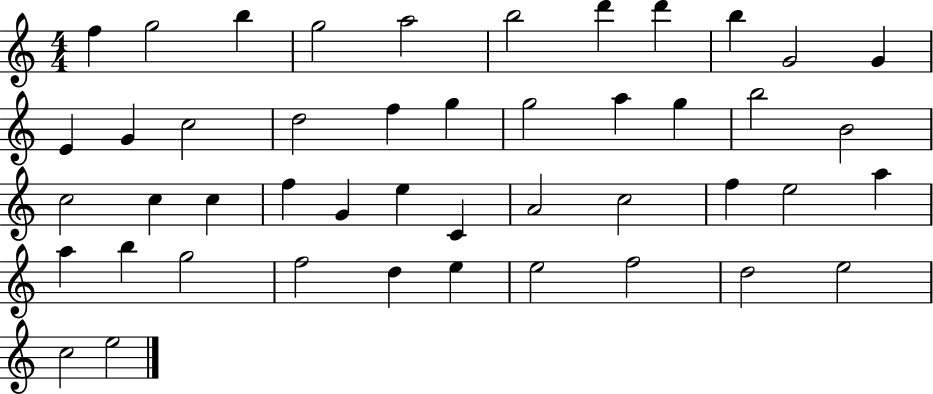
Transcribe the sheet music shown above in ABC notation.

X:1
T:
M:4/4
L:1/8
K:C
f2 g4 b2 | g4 a4 | b4 d'2 d'2 | b2 G4 G2 |
E2 G2 c4 | d4 f2 g2 | g4 a2 g2 | b4 B4 |
c4 c2 c2 | f2 G2 e2 C2 | A4 c4 | f2 e4 a2 |
a2 b2 g4 | f4 d2 e2 | e4 f4 | d4 e4 |
c4 e4 |]